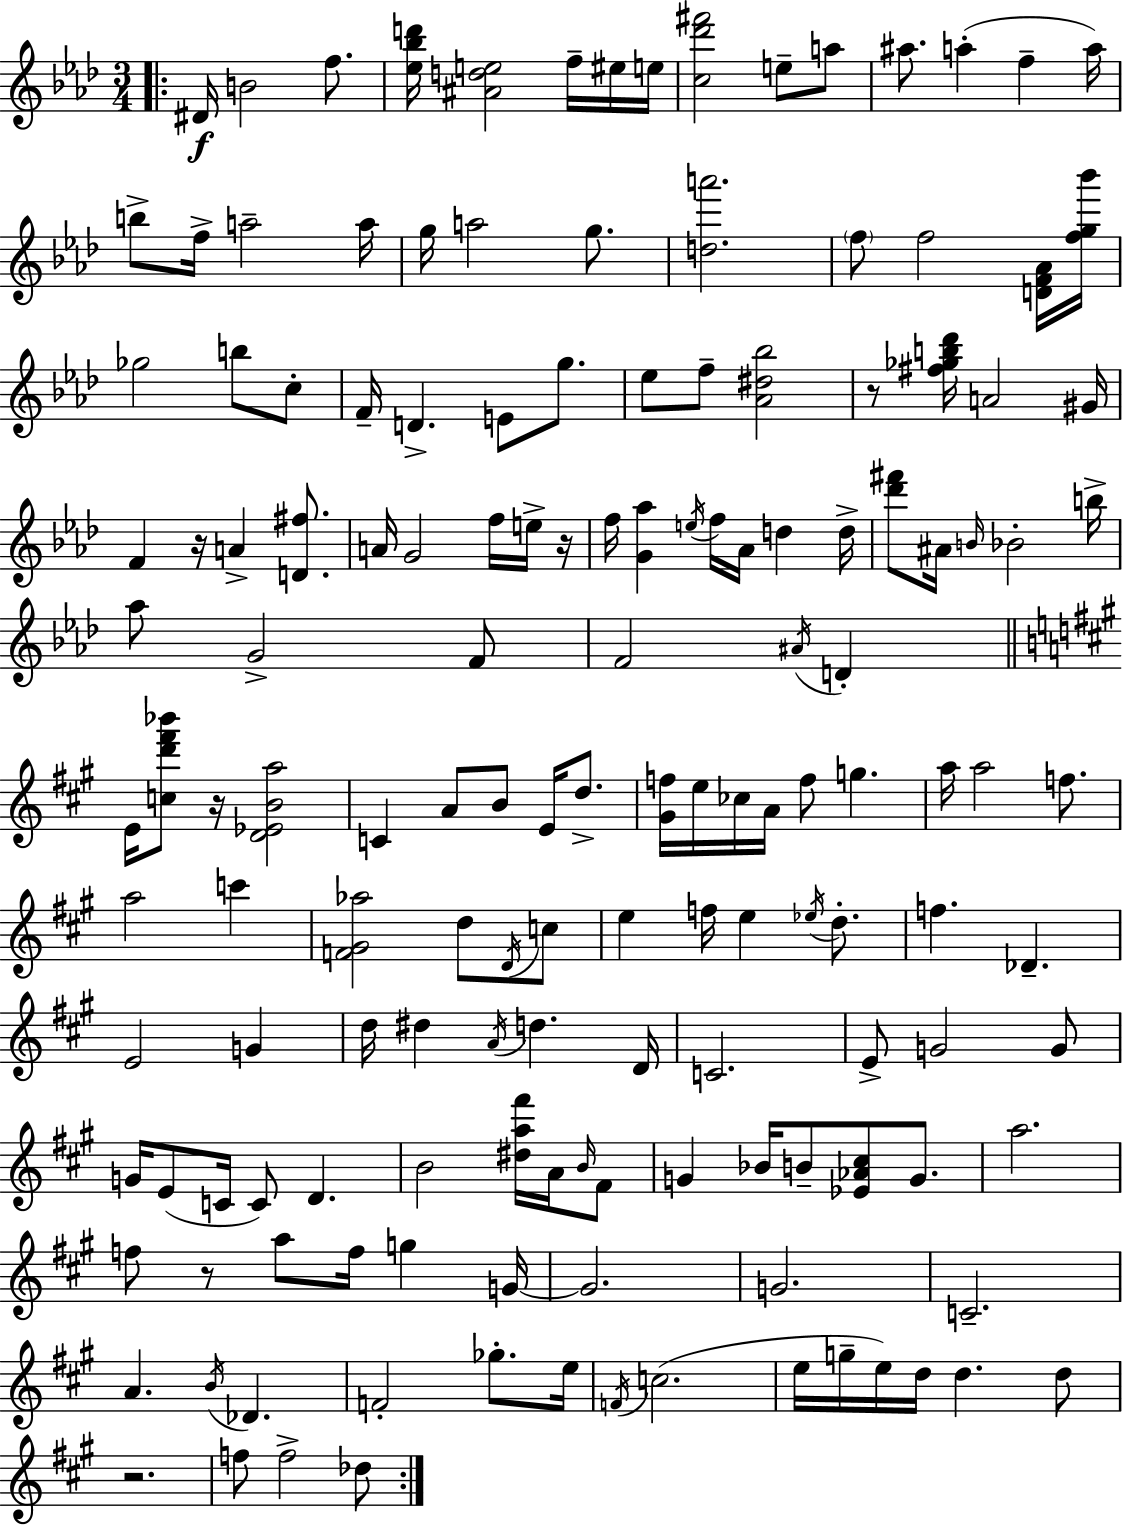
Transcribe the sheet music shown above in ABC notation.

X:1
T:
M:3/4
L:1/8
K:Ab
|: !f!^D/2 =B4 f3/2 | [eb=d']/2 [^A=d=e]4 !tenuto!f/2 ^e/2 =e/2 | [cd'^f']4 !tenuto!=e =a | ^a3/2 (.=a2 !tenuto!f2 =a/2) |
!accent!=b !accent!f/2 !tenuto!=a4 =a/2 | g/2 =a4 g3/2 | [=d=a']6 | f f4 [=DFA]/2 [fgb']/2 |
_g4 =b .c | !tenuto!F/2 !accent!=D3 =E g3/2 | e !tenuto!f [A^db]4 | z [^f_g=bd']/2 =A4 ^G/2 |
F2 z/2 !accent!=A2 [=D^f]3/2 | =A/2 G4 f/2 !accent!=e/2 z/2 | f/2 [Ga]2 {/=e/2} f/2 A/2 =d2 !accent!=d/2 | [d'^f'] ^A/2 {=B/2} ._B4 !accent!=b/2 |
a !accent!G4 F | F4 {/^A/2} .=D2 ||
K:A
E/2 [=cd'f'_b'] z/2 [D_E=Ba]4 | =C2 A B E/2 !accent!d3/2 | [G=f]/2 e/2 _c/2 A/2 =f =g3 | a/2 a4 =f3/2 |
a4 =c'2 | [=FG_a]4 d {/D/2} =c | e2 =f/2 e2 {/_e/2} .d3/2 | =f3 !tenuto!_D3 |
E4 =G2 | d/2 ^d2 {/A/2} =d3 =D/2 | =C6 | !accent!E =G4 =G |
=G/2 (E =C/2 =C) D3 | B4 [^daf']/2 A/2 {B/2} F | =G2 _B/2 !tenuto!=B [_E_Ac] =G3/2 | a6 |
=f z a =f/2 =g2 =G/2- | =G6 | =G6 | !tenuto!=C6 |
A3 {/B/2} _D3 | .=F4 ._g3/2 e/2 | {/=F/2} (=c6 | e/2 !tenuto!=g/2 e/2) d/2 d3 d |
z6 | =f !accent!=f4 _d :|